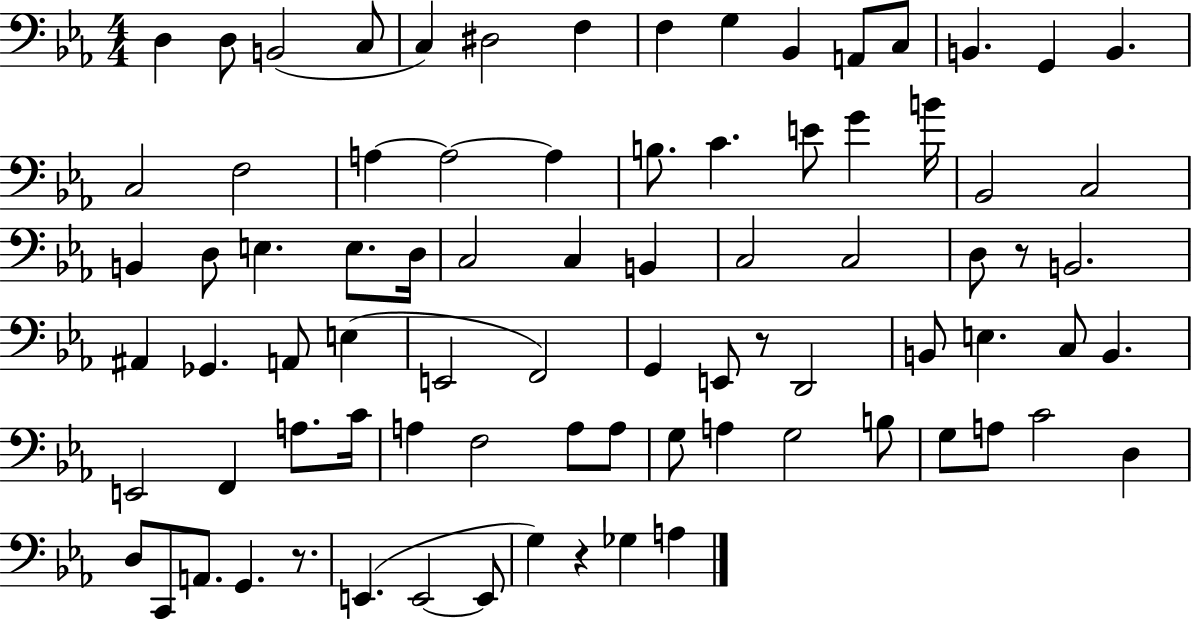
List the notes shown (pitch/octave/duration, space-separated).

D3/q D3/e B2/h C3/e C3/q D#3/h F3/q F3/q G3/q Bb2/q A2/e C3/e B2/q. G2/q B2/q. C3/h F3/h A3/q A3/h A3/q B3/e. C4/q. E4/e G4/q B4/s Bb2/h C3/h B2/q D3/e E3/q. E3/e. D3/s C3/h C3/q B2/q C3/h C3/h D3/e R/e B2/h. A#2/q Gb2/q. A2/e E3/q E2/h F2/h G2/q E2/e R/e D2/h B2/e E3/q. C3/e B2/q. E2/h F2/q A3/e. C4/s A3/q F3/h A3/e A3/e G3/e A3/q G3/h B3/e G3/e A3/e C4/h D3/q D3/e C2/e A2/e. G2/q. R/e. E2/q. E2/h E2/e G3/q R/q Gb3/q A3/q